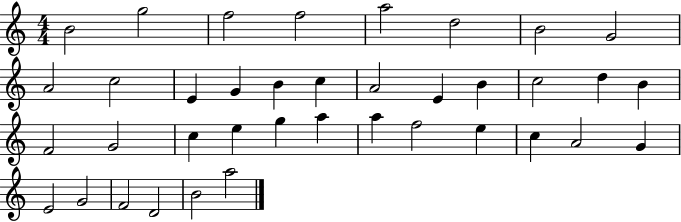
X:1
T:
M:4/4
L:1/8
K:C
B4 g4 | f4 f4 | a4 d4 | B4 G4 |
A4 c4 | E2 G2 B2 c2 | A4 E2 B2 | c4 d2 B2 |
F4 G4 | c2 e2 g2 a2 | a2 f4 e2 | c2 A4 G2 |
E4 G4 | F4 D4 | B4 a4 |]